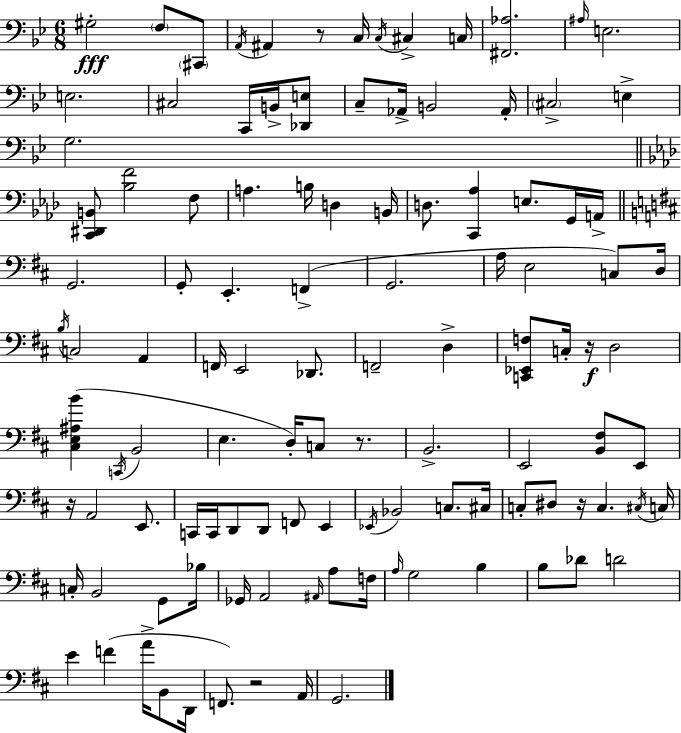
G#3/h F3/e C#2/e {A2/s} A#2/q R/e C3/s {C3/s} C#3/q C3/s [F#2,Ab3]/h. {A#3/s} E3/h. E3/h. C#3/h C2/s B2/s [Db2,E3]/e C3/e Ab2/s B2/h Ab2/s C#3/h E3/q G3/h. [C2,D#2,B2]/e [Bb3,F4]/h F3/e A3/q. B3/s D3/q B2/s D3/e. [C2,Ab3]/q E3/e. G2/s A2/s G2/h. G2/e E2/q. F2/q G2/h. A3/s E3/h C3/e D3/s {B3/s} C3/h A2/q F2/s E2/h Db2/e. F2/h D3/q [C2,Eb2,F3]/e C3/s R/s D3/h [C#3,E3,A#3,B4]/q {C2/s} B2/h E3/q. D3/s C3/e R/e. B2/h. E2/h [B2,F#3]/e E2/e R/s A2/h E2/e. C2/s C2/s D2/e D2/e F2/e E2/q {Eb2/s} Bb2/h C3/e. C#3/s C3/e D#3/e R/s C3/q. {C#3/s} C3/s C3/s B2/h G2/e Bb3/s Gb2/s A2/h {A#2/s} A3/e F3/s {A3/s} G3/h B3/q B3/e Db4/e D4/h E4/q F4/q A4/s B2/e D2/s F2/e. R/h A2/s G2/h.